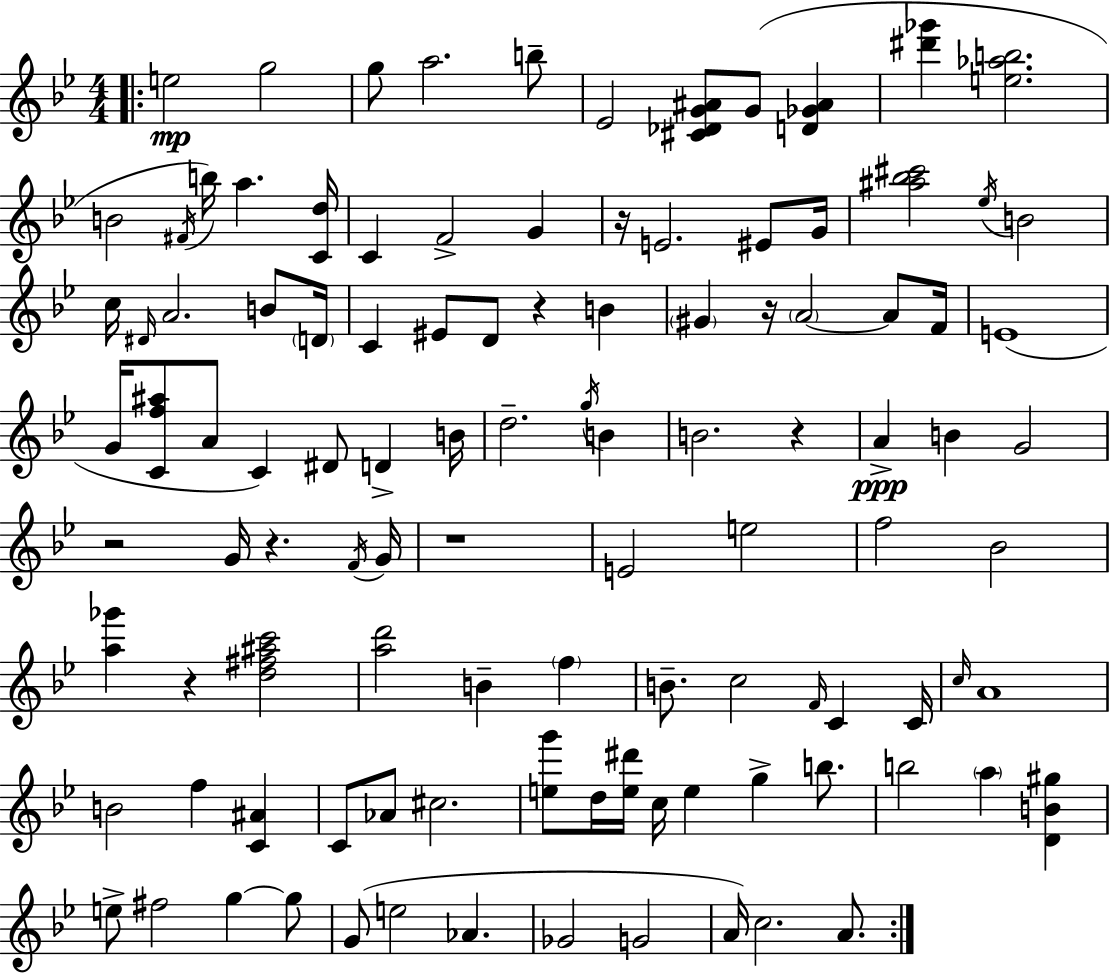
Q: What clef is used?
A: treble